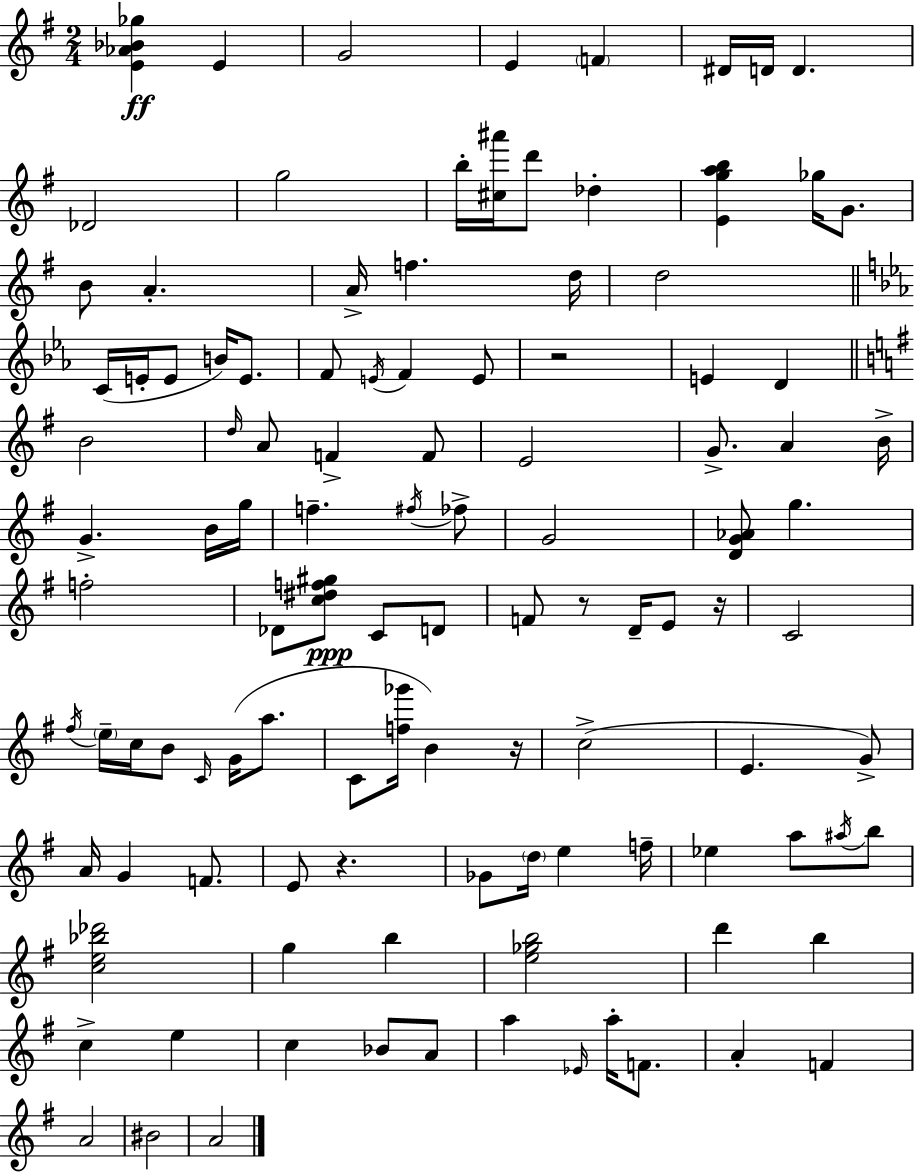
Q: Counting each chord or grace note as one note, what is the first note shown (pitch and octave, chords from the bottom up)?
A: [E4,Ab4,Bb4,Gb5]